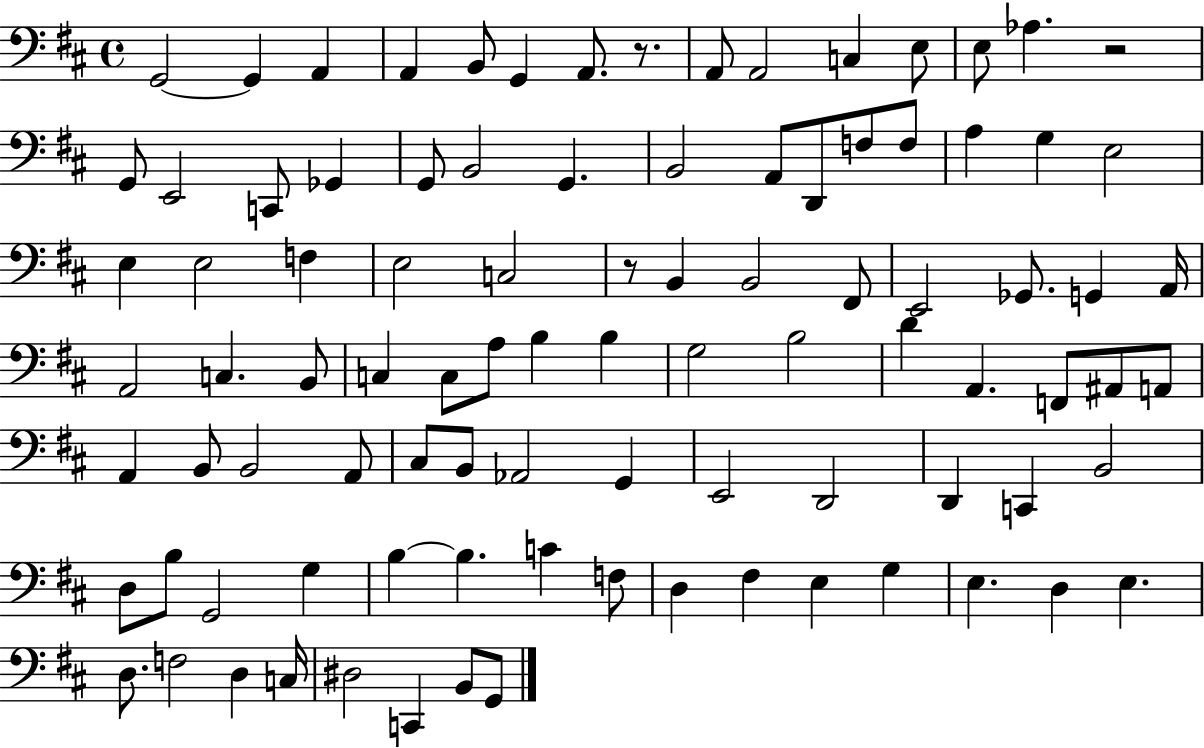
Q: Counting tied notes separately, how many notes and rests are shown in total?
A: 94